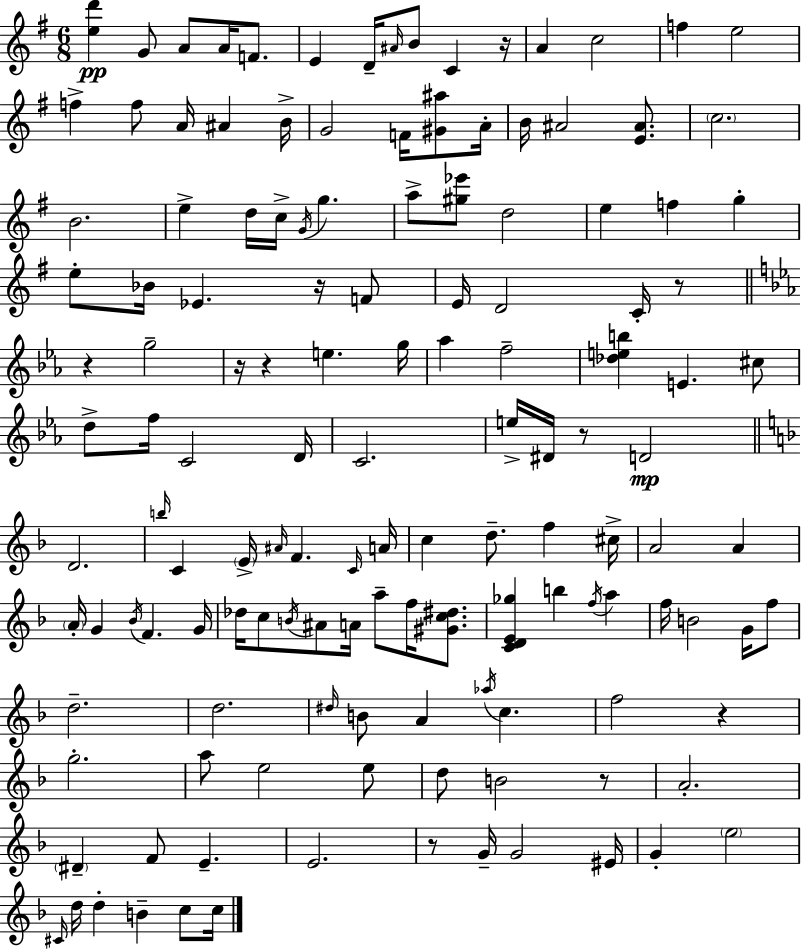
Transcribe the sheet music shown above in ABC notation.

X:1
T:
M:6/8
L:1/8
K:G
!pp![ed']2 G A A/2 =F3/2 | E2 !tenuto!D/2 {^A/2} B C2 z/2 | A2 c4 | =f2 e4 |
!accent!=f2 =f A/2 ^A2 !accent!B/2 | G4 =F/2 [^G^a] .=A/2 | B/2 ^A4 [E^A]3/2 | c6 |
B6 | !accent!e2 d/2 !accent!c/2 {/G/2} g3 | !accent!a [^g_e'] d4 | e2 =f2 .g2 |
.e _B/2 _E3 z/2 =F | E/2 D4 .C/2 z ||
K:Cm
z2 !tenuto!g4 | z/2 z2 =e3 g/2 | a2 !tenuto!f4 | [_d=e=b]2 =E3 ^c |
!accent!d f/2 C4 D/2 | C6 | !accent!=e/2 ^D/2 z !mp!=D4 ||
K:F
D6 | {=b/2} C2 !accent!E/2 {^A/2} F3 {C/2} =A/2 | c2 !tenuto!d3/2 f2 !accent!^c/2 | A4 A2 |
.A/2 G2 {/B/2} F3 G/2 | _d/2 c {/=B/2} ^A =A/2 !tenuto!=a f/2 [^Gc^d]3/2 | [CDE_g]2 =b2 {/f/2} a2 | f/2 =B4 G/2 f |
!tenuto!d6 | d6 | {^d/2} =B A2 {/_a/2} c3 | f4 z2 |
.g6 | a e4 e | d =B4 z | .A6 |
!tenuto!^D2 F !tenuto!E3 | E6 | z !tenuto!G/2 G4 ^E/2 | .G2 e4 |
{^C/2} d/2 .d2 !tenuto!=B2 =c =c/2 |]